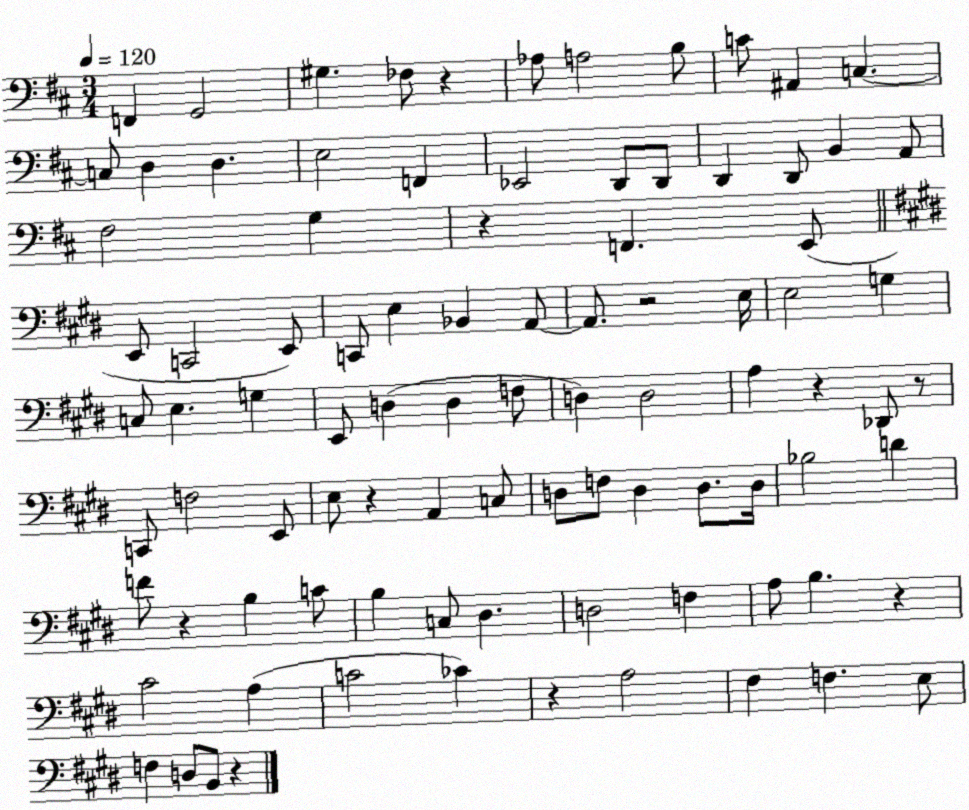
X:1
T:
M:3/4
L:1/8
Q:1/4=120
K:D clef=bass
=F,,2 G,,4 | ^G,3 _F, z2 | _A, =A,4 B, | =C ^A,,2 =C,3- |
=C, D,2 D,3 | E,4 =F,,2 | _E,,4 D,, D,, | D,,2 D,, B,,2 A,, |
F,4 G,2 | z2 =F,,3 (E,, ||
K:E clef=bass
E,, =C,,4 E,,) | =C,, E,2 _B,,2 A,,- | A,,3/2 z4 E,/2 | E,4 =G,2 |
=C, E,3 =G,2 | E,, (=D,2 =D,2 =F, | =D,2) =D,4 | A,2 z2 _D,, z |
=C,, =F,4 E,, | E, z2 A,,2 =C, | =D, =F, =D,2 =D,3/2 =D,/2 | _B,4 =D2 |
=F z2 B,2 =C | B,2 =C, D,3 | =D,4 =F,2 | A, B,3 z2 |
C4 (A,2 | =C4 _C2) | z2 A,4 | F,2 =F,3 E, |
=F,2 =D, B,, z2 |]